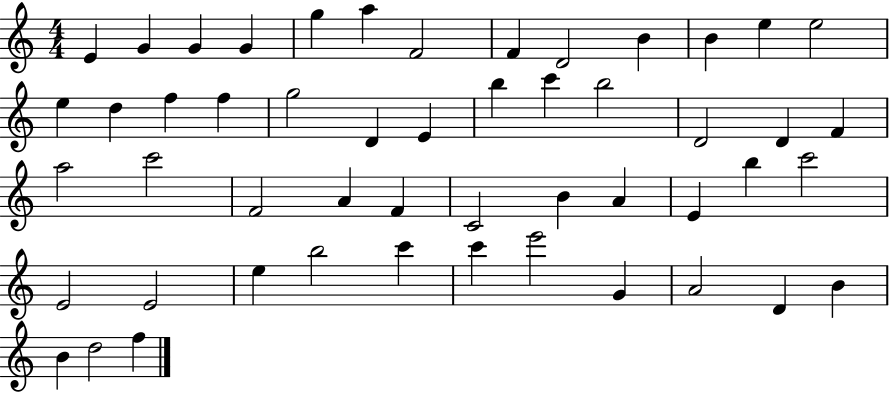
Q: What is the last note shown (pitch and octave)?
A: F5